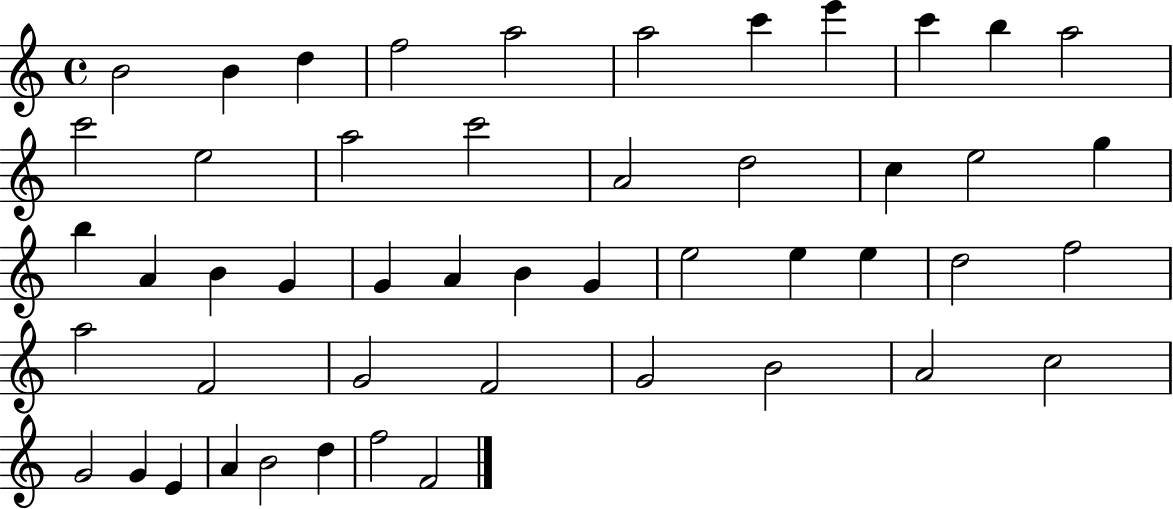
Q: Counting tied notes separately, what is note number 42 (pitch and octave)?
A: G4